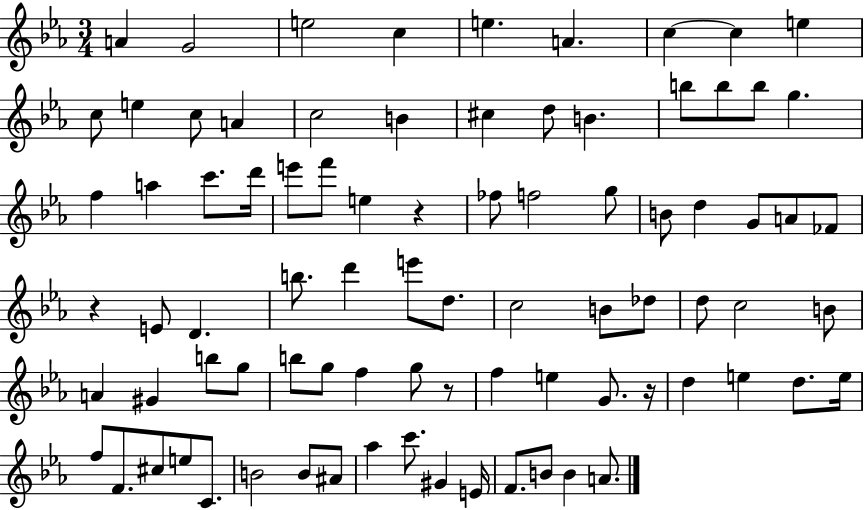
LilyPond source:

{
  \clef treble
  \numericTimeSignature
  \time 3/4
  \key ees \major
  a'4 g'2 | e''2 c''4 | e''4. a'4. | c''4~ c''4 e''4 | \break c''8 e''4 c''8 a'4 | c''2 b'4 | cis''4 d''8 b'4. | b''8 b''8 b''8 g''4. | \break f''4 a''4 c'''8. d'''16 | e'''8 f'''8 e''4 r4 | fes''8 f''2 g''8 | b'8 d''4 g'8 a'8 fes'8 | \break r4 e'8 d'4. | b''8. d'''4 e'''8 d''8. | c''2 b'8 des''8 | d''8 c''2 b'8 | \break a'4 gis'4 b''8 g''8 | b''8 g''8 f''4 g''8 r8 | f''4 e''4 g'8. r16 | d''4 e''4 d''8. e''16 | \break f''8 f'8. cis''8 e''8 c'8. | b'2 b'8 ais'8 | aes''4 c'''8. gis'4 e'16 | f'8. b'8 b'4 a'8. | \break \bar "|."
}